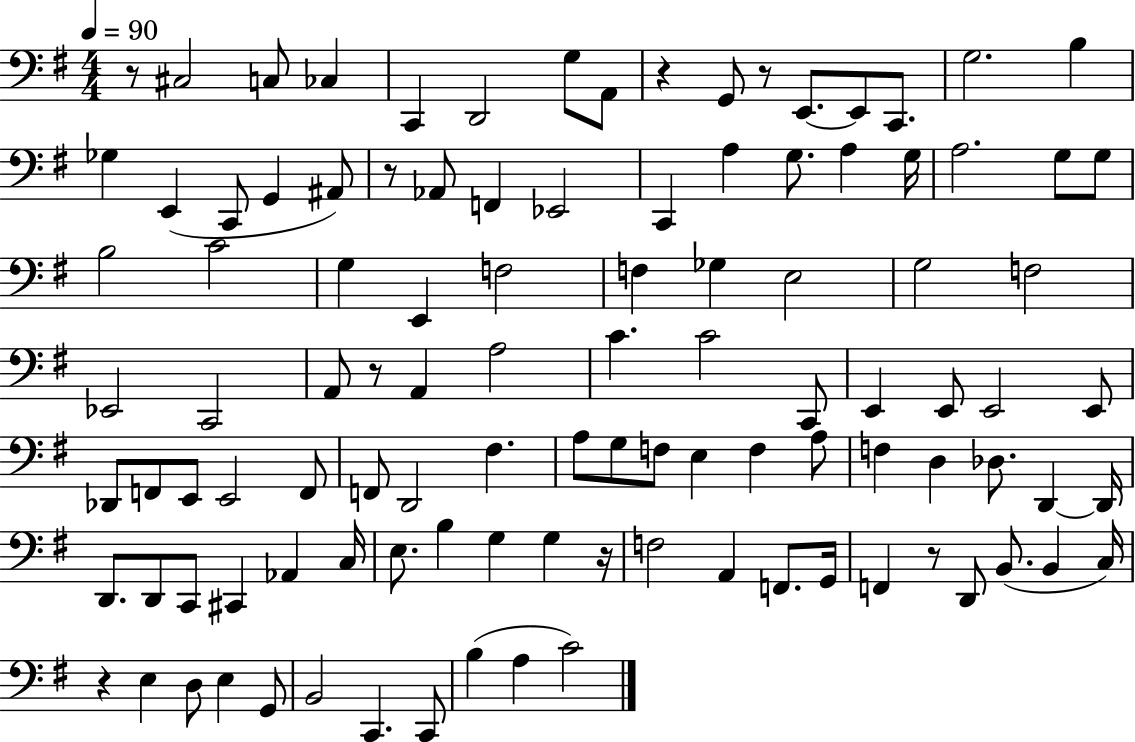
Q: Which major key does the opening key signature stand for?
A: G major